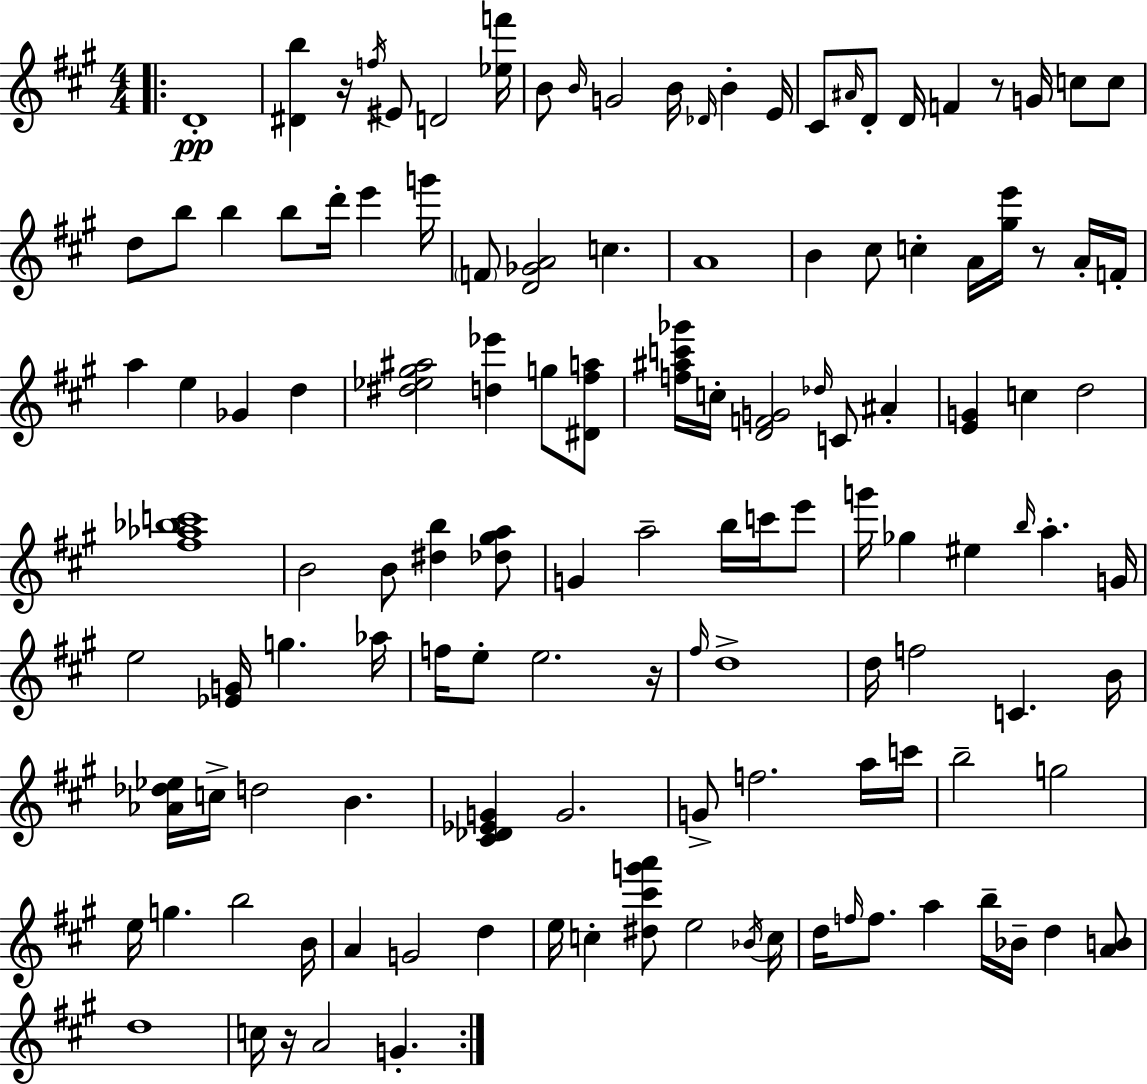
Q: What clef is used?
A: treble